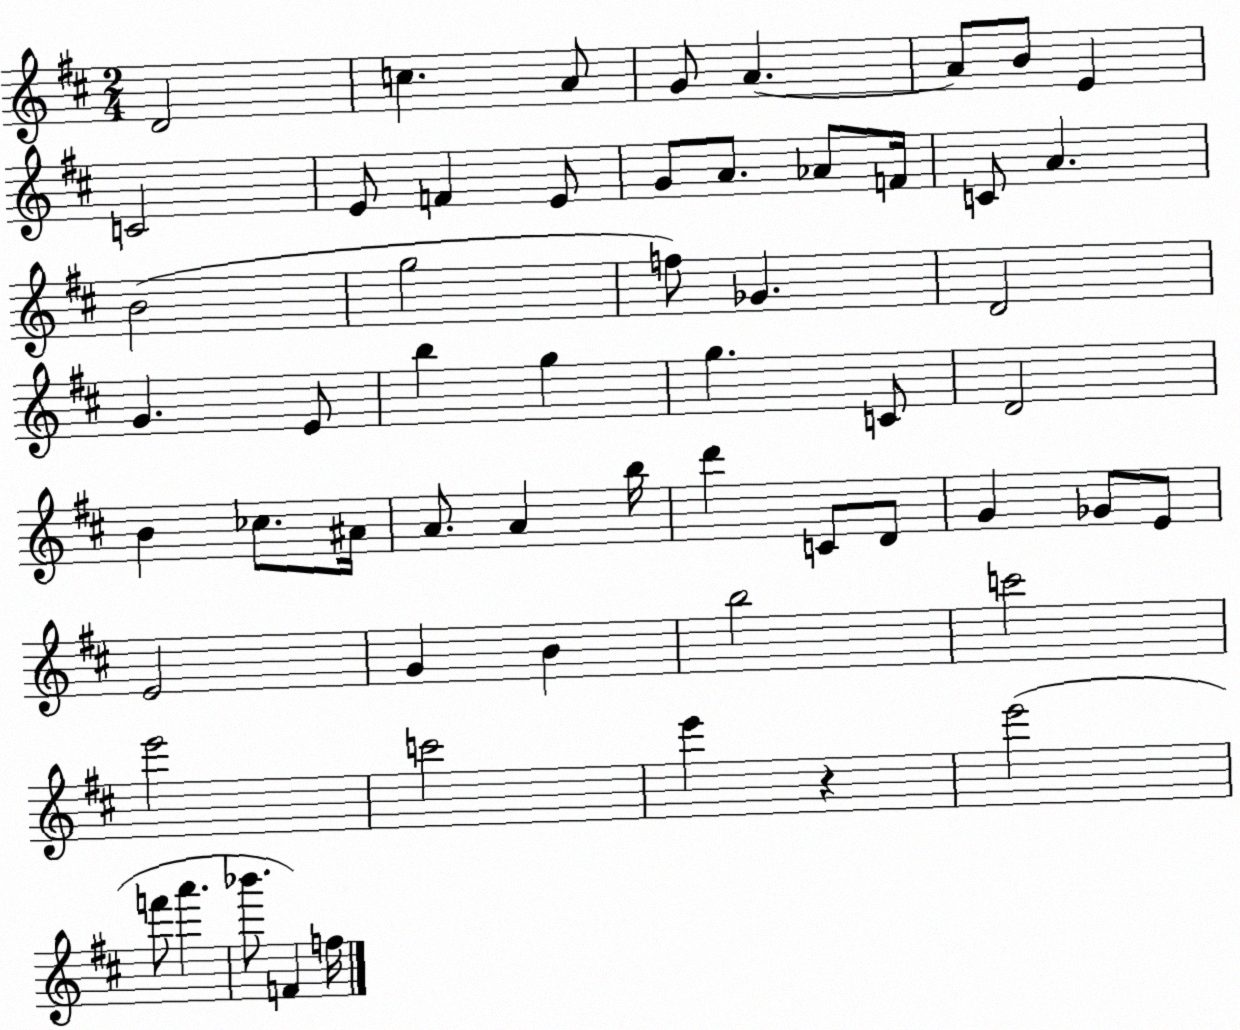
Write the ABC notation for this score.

X:1
T:
M:2/4
L:1/8
K:D
D4 | =c3 A | G A3- | A B E2 |
=C4 | E =F2 E | G A3/2 _A =F/2 | =C A3 |
(B4 | g4 | =f) _G3 | D4 |
G3 E | b2 g2 | g3 =C | D4 |
B2 _c3/2 ^A/2 | A3/2 A2 b/2 | d'2 =C D | G2 _G E |
E4 | G2 B2 | b4 | =c'4 |
e'4 | =c'4 | e'2 z2 | (e'4 |
=f' a'3 | _b'3/2 =F2) =f/2 |]